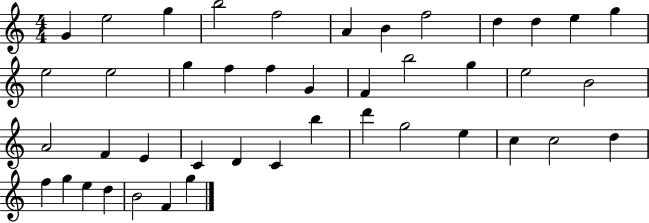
G4/q E5/h G5/q B5/h F5/h A4/q B4/q F5/h D5/q D5/q E5/q G5/q E5/h E5/h G5/q F5/q F5/q G4/q F4/q B5/h G5/q E5/h B4/h A4/h F4/q E4/q C4/q D4/q C4/q B5/q D6/q G5/h E5/q C5/q C5/h D5/q F5/q G5/q E5/q D5/q B4/h F4/q G5/q